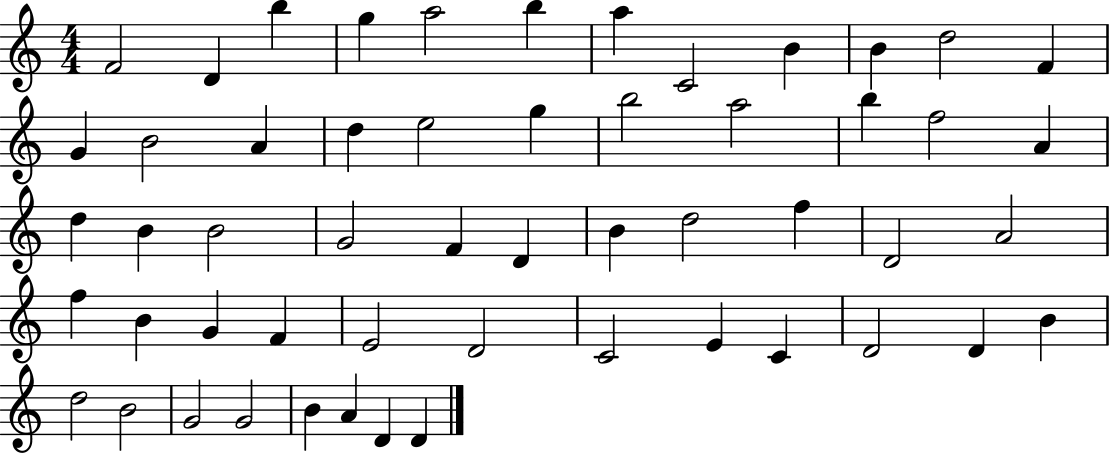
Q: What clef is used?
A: treble